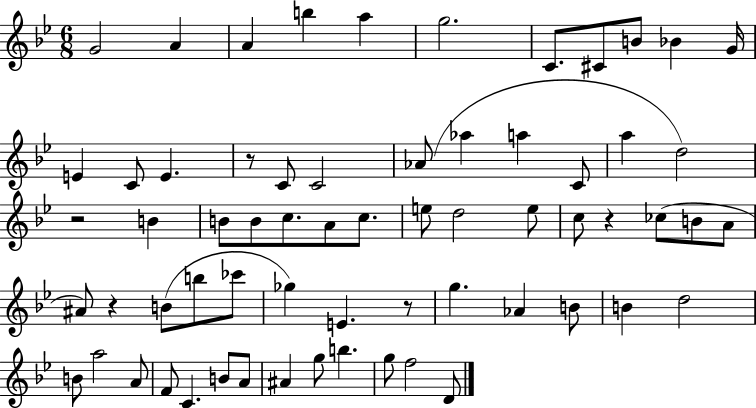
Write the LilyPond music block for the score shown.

{
  \clef treble
  \numericTimeSignature
  \time 6/8
  \key bes \major
  g'2 a'4 | a'4 b''4 a''4 | g''2. | c'8. cis'8 b'8 bes'4 g'16 | \break e'4 c'8 e'4. | r8 c'8 c'2 | aes'8( aes''4 a''4 c'8 | a''4 d''2) | \break r2 b'4 | b'8 b'8 c''8. a'8 c''8. | e''8 d''2 e''8 | c''8 r4 ces''8( b'8 a'8 | \break ais'8) r4 b'8( b''8 ces'''8 | ges''4) e'4. r8 | g''4. aes'4 b'8 | b'4 d''2 | \break b'8 a''2 a'8 | f'8 c'4. b'8 a'8 | ais'4 g''8 b''4. | g''8 f''2 d'8 | \break \bar "|."
}